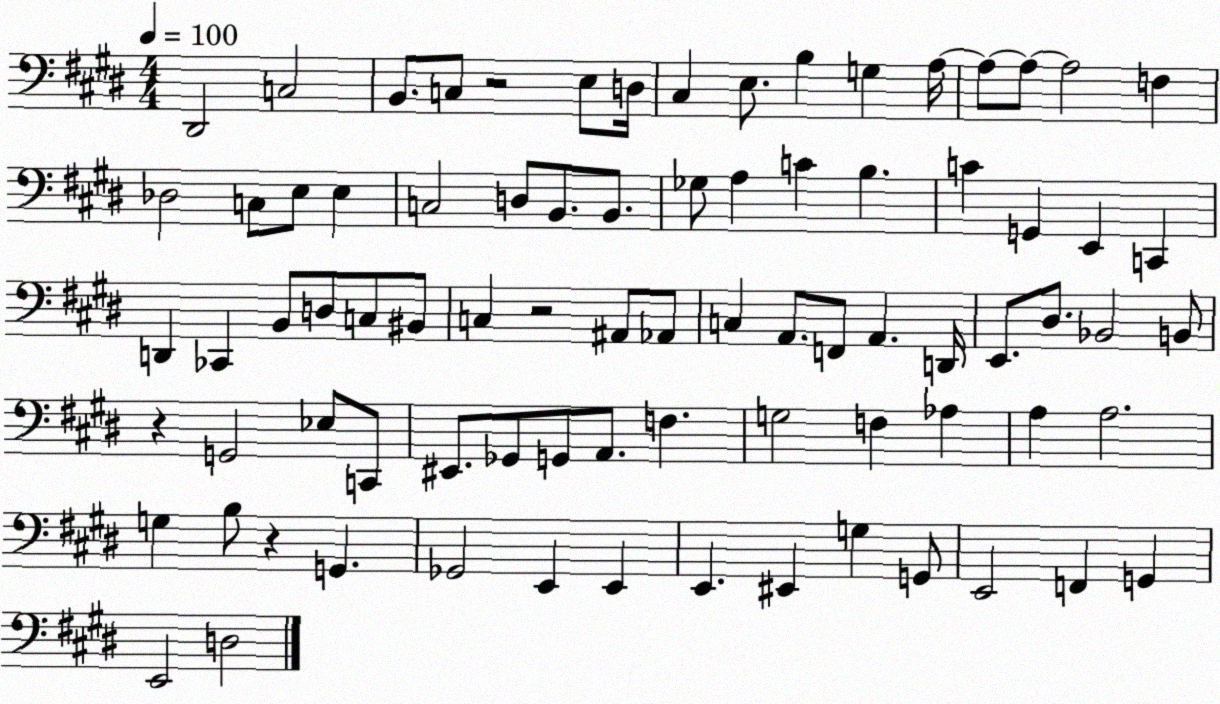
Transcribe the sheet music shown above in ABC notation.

X:1
T:
M:4/4
L:1/8
Q:1/4=100
K:E clef=bass
D,,4 =C,4 | B,,3/2 =C, z4 E, =D,/2 | C,2 E,3/2 B,2 =G,2 A,/2- | A,- A,- A,4 =F,2 |
_D,4 =C, E, E,2 | =C,4 =D, B,,3/2 B,,3/2 | _G, A,2 =C2 B,3 | =C2 =G,,2 E,,2 =C,,2 |
=D,,2 _C,,2 B,, =D, =C, ^B,, | =C,2 z4 ^A,, _A,, | =C,2 A,,3/2 =F,, A,,3 =D,,/2 | E,,3/2 D,3/2 _B,,4 =B,, |
z2 =G,,4 _E, =C,, | ^E,,3/2 _G,, =G,, A,,3/2 =F,3 | =G,4 =F,2 _A,2 | A,2 A,6 |
=G,2 B, z2 =G,,3 | _G,,4 E,,2 E,,2 | E,,3 ^E,,2 =G,2 =G,, | E,,4 =F,,2 =G,,2 |
E,,4 =D,4 |]